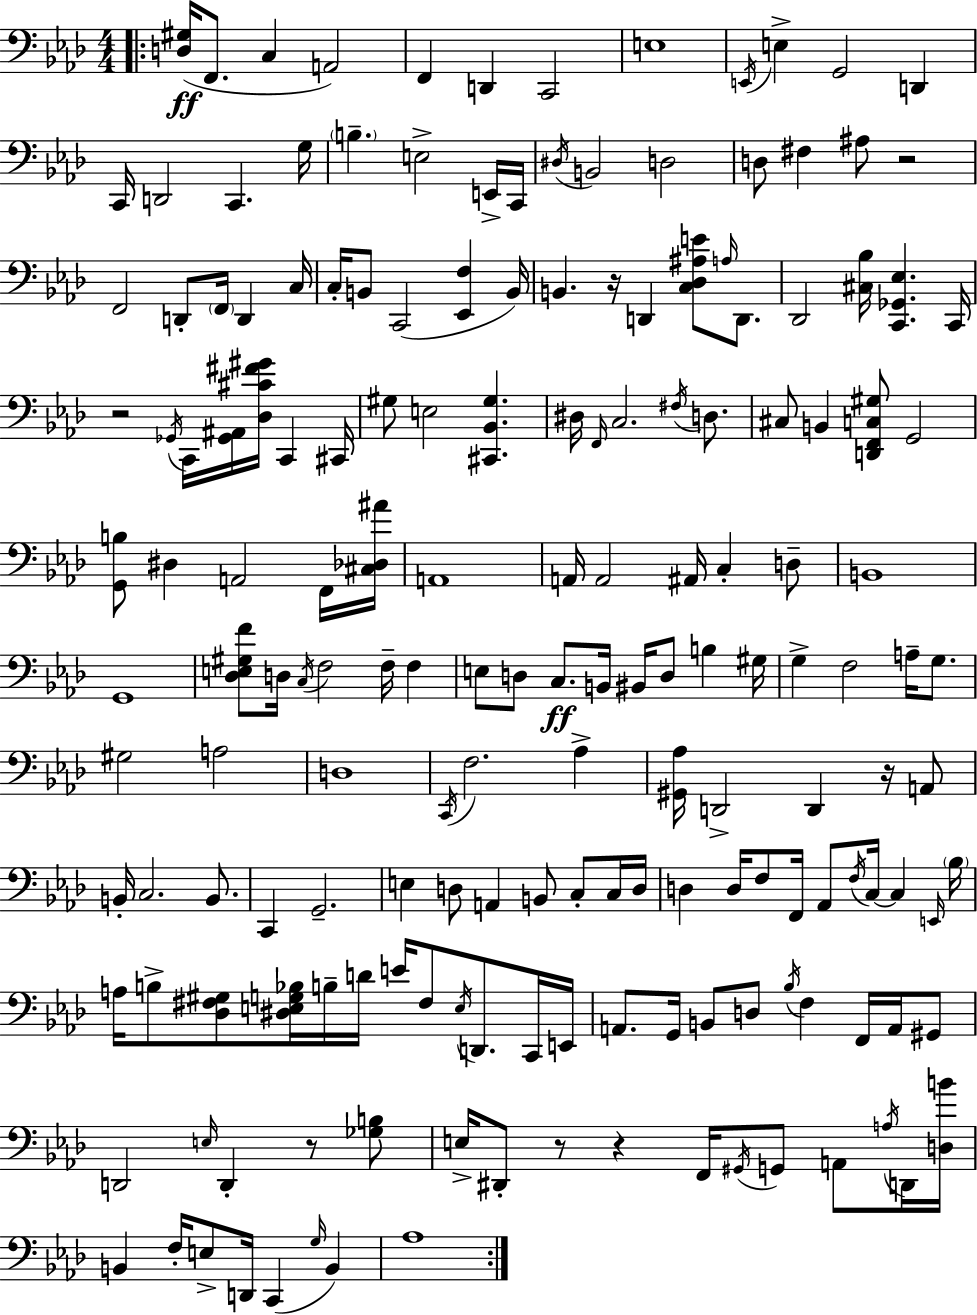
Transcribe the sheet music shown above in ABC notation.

X:1
T:
M:4/4
L:1/8
K:Ab clef=bass
|: (!ff![=D,^G,]/2 F,,3/2 C,2 =A,,4) | F,,2 =D,,2 C,,4 | =E,8 | {/=E,,/2} !accent!=E,2 G,,4 =D,,2 |
C,,/2 =D,,4 C,,3 G,/2 | !tenuto!=B,3 !accent!=E,4 !accent!=E,,/2 C,,/2 | {/^D,/2} =B,,4 =D,4 | =D, ^F,2 ^A, z4 |
F,,4 .=D,, F,,/2 =D,,2 C,/2 | .C,/2 =B,, (C,,4 [E,,F,]2 =B,,/2) | =B,,3 z/2 =D,,2 [C,_D,^A,=E] {=A,/2} =D,,3/2 | D,,4 [^C,B,]/2 [=C,,_G,,E,]3 =C,,/2 |
z4 {/_G,,/2} C,,/2 [_G,,^A,,]/2 [D,^C^F^G]/2 =C,,2 ^C,,/2 | ^G, =E,4 [^C,,B,,^G,]3 | ^D,/2 {F,,/2} C,6 {/^F,/2} =D,3/2 | ^C, =B,,2 [=D,,F,,=C,^G,] =G,,4 |
[G,,=B,] ^D,2 =A,,4 F,,/2 [^C,_D,^A]/2 | =A,,8 | =A,,/2 =A,,4 ^A,,/2 .C,2 !tenuto!=D, | =B,,8 |
G,,8 | [D,=E,^G,F] =D,/2 {/C,/2} F,4 !tenuto!F,/2 F,2 | =E, =D, !ff!C,3/2 =B,,/2 ^B,,/2 =D, =B,2 ^G,/2 | !accent!G,2 F,4 !tenuto!=A,/2 G,3/2 |
^G,4 =A,4 | =D,8 | {/C,,/2} F,6 !accent!A,2 | [^G,,A,]/2 !accent!=D,,4 =D,,2 z/2 =A,, |
.=B,,/2 C,6 =B,,3/2 | C,,2 !tenuto!G,,6 | =E,2 =D, =A,,2 =B,, .C, C,/2 =D,/2 | =D,2 =D,/2 F, F,,/2 A,, {/F,/2} C,/2- C,2 {=E,,/2} B,/2 |
=A,/2 !accent!=B, [D,^F,^G,] [^D,=E,=G,_B,]/2 !tenuto!=B,/2 =D/2 =E/2 ^F, {/=E,/2} =D,,3/2 C,,/2 =E,,/2 | =A,,3/2 G,,/2 =B,, =D, {/_B,/2} F,2 F,,/2 =A,,/2 ^G,, | =D,,4 {=E,/2} .=D,,2 z [_G,=B,] | !accent!=E,/2 .^D,, z z2 F,,/2 {/^G,,/2} =G,, =A,, {/=A,/2} =D,,/2 [=D,=B]/2 |
=B,,2 .F,/2 !accent!=E, =D,,/2 (C,,2 {G,/2} =B,,2) | A,8 :|